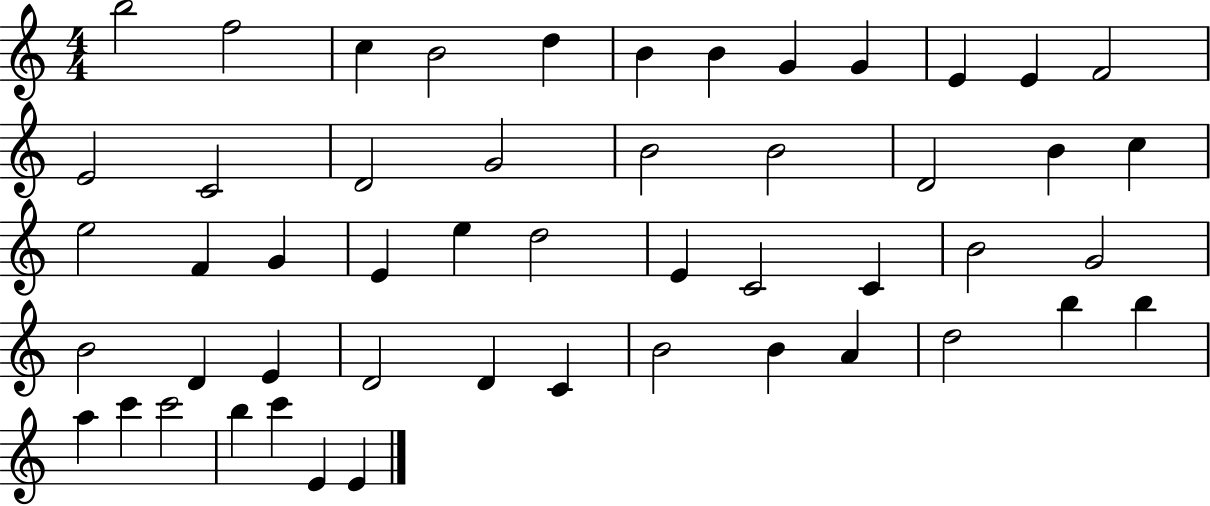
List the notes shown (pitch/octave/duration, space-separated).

B5/h F5/h C5/q B4/h D5/q B4/q B4/q G4/q G4/q E4/q E4/q F4/h E4/h C4/h D4/h G4/h B4/h B4/h D4/h B4/q C5/q E5/h F4/q G4/q E4/q E5/q D5/h E4/q C4/h C4/q B4/h G4/h B4/h D4/q E4/q D4/h D4/q C4/q B4/h B4/q A4/q D5/h B5/q B5/q A5/q C6/q C6/h B5/q C6/q E4/q E4/q